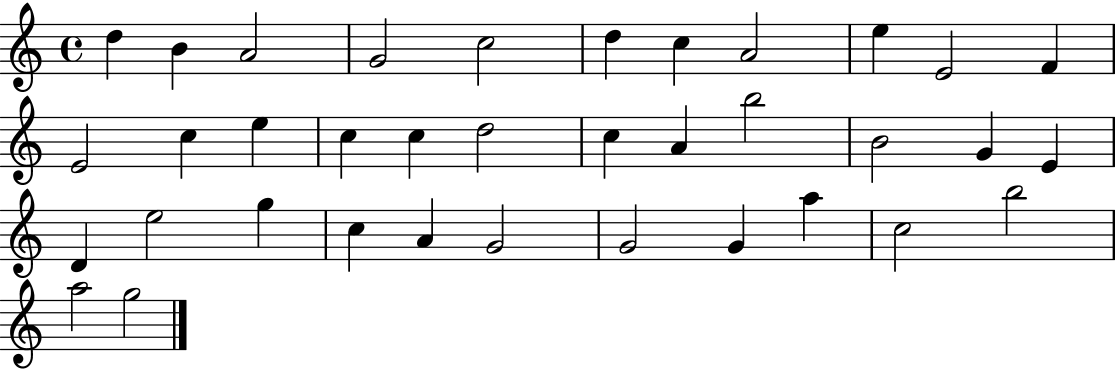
X:1
T:
M:C
L:1/8
K:C
d2 B2 A4 | G4 c4 | d2 c2 A4 | e2 E4 F2 |
E4 c2 e2 | c2 c2 d4 | c2 A2 b4 | B4 G2 E2 |
D2 e4 g2 | c2 A2 G4 | G4 G2 a2 | c4 b4 |
a4 g4 |]